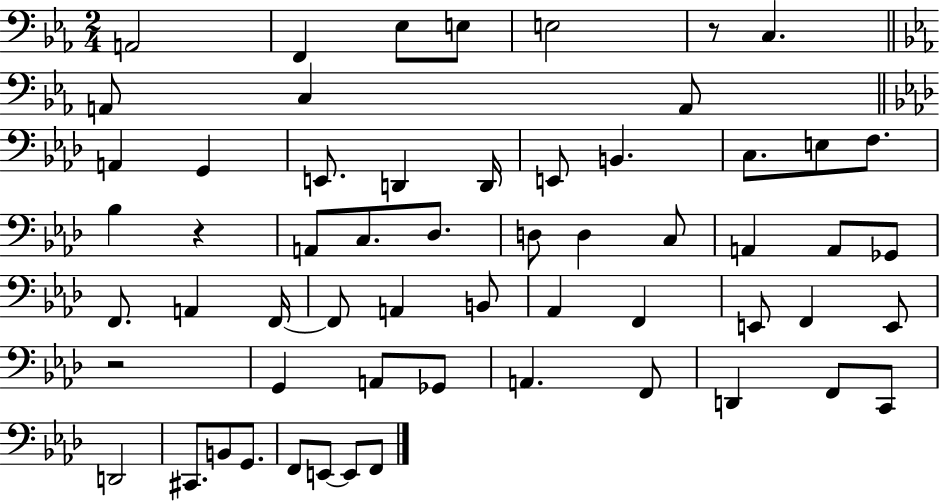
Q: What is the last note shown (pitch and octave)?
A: F2